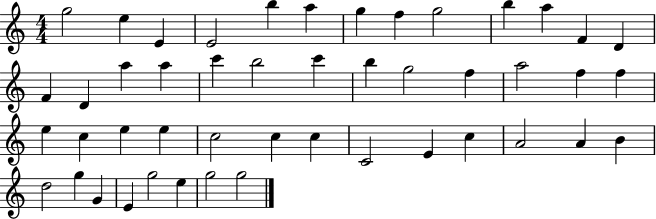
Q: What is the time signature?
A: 4/4